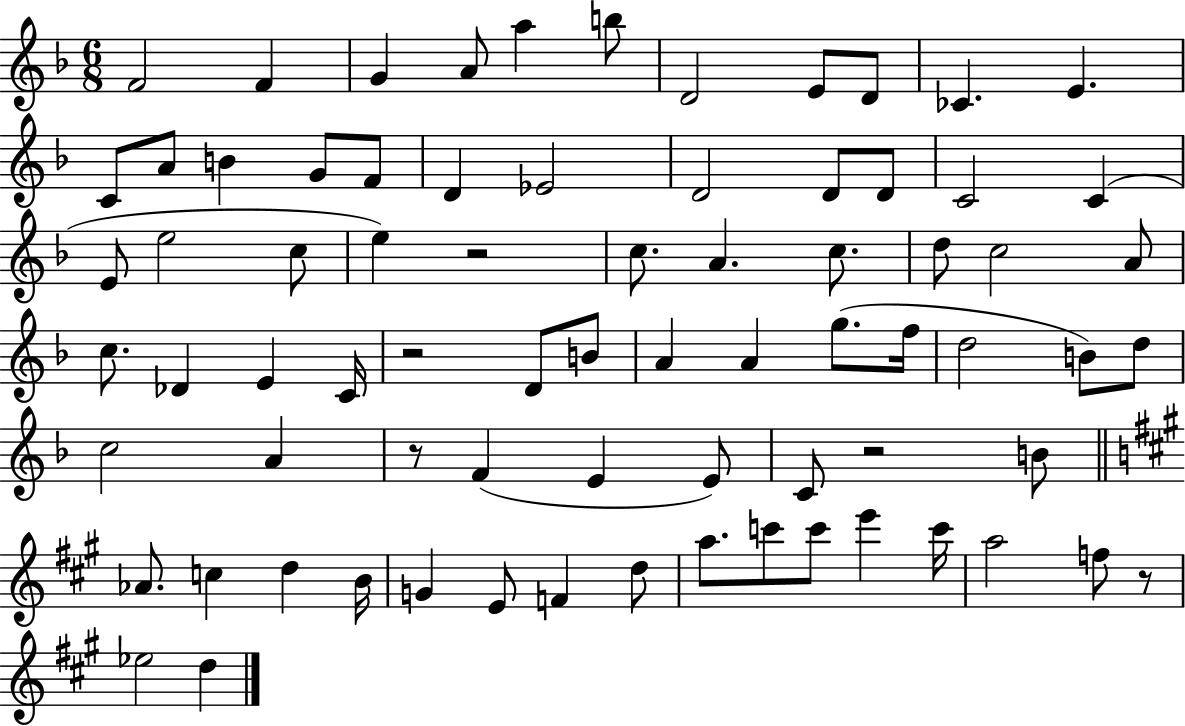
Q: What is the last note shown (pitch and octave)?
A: D5